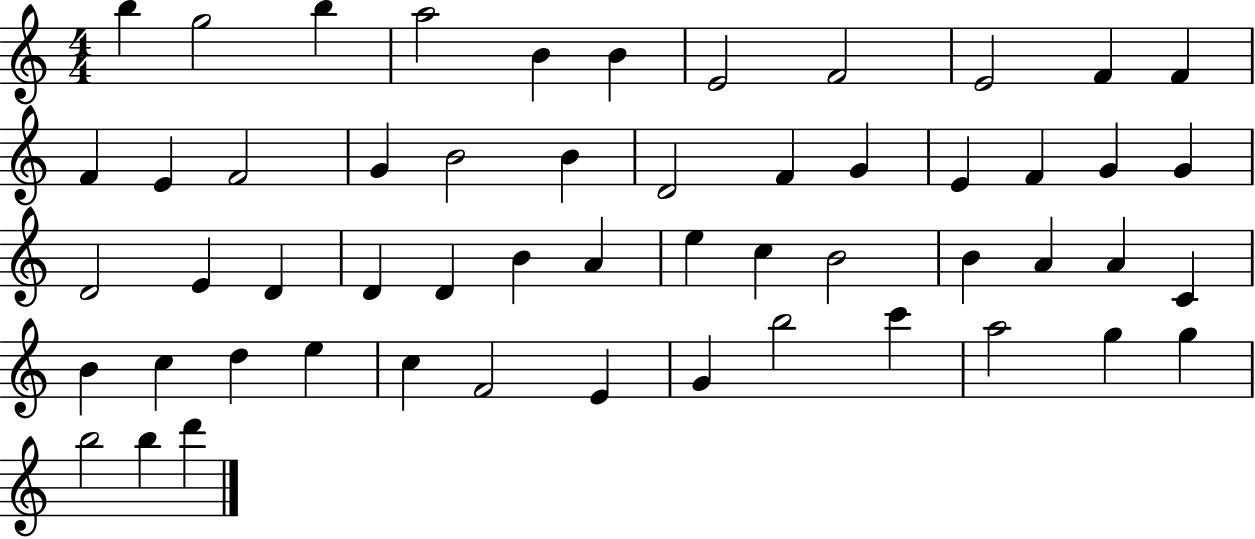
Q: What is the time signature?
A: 4/4